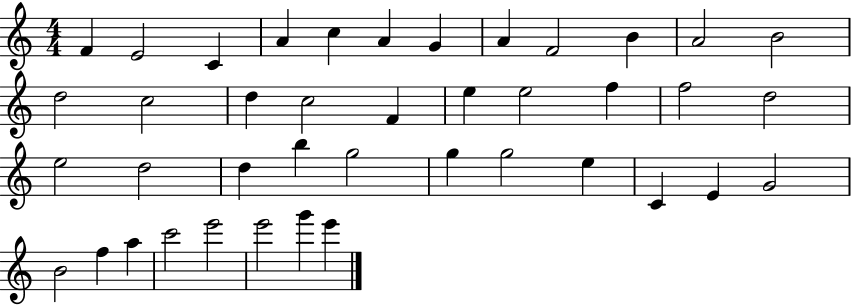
X:1
T:
M:4/4
L:1/8
K:C
F2 E4 C2 | A2 c2 A2 G2 | A2 F4 B2 | A4 B4 |
d4 c4 | d2 c4 F2 | e2 e4 f2 | f4 d4 |
e4 d4 | d2 b2 g4 | g2 g4 e2 | C2 E2 G4 |
B4 f2 a2 | c'4 e'4 | e'4 g'2 e'2 |]